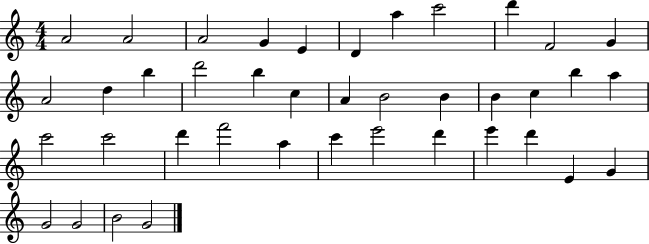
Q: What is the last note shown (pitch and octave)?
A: G4